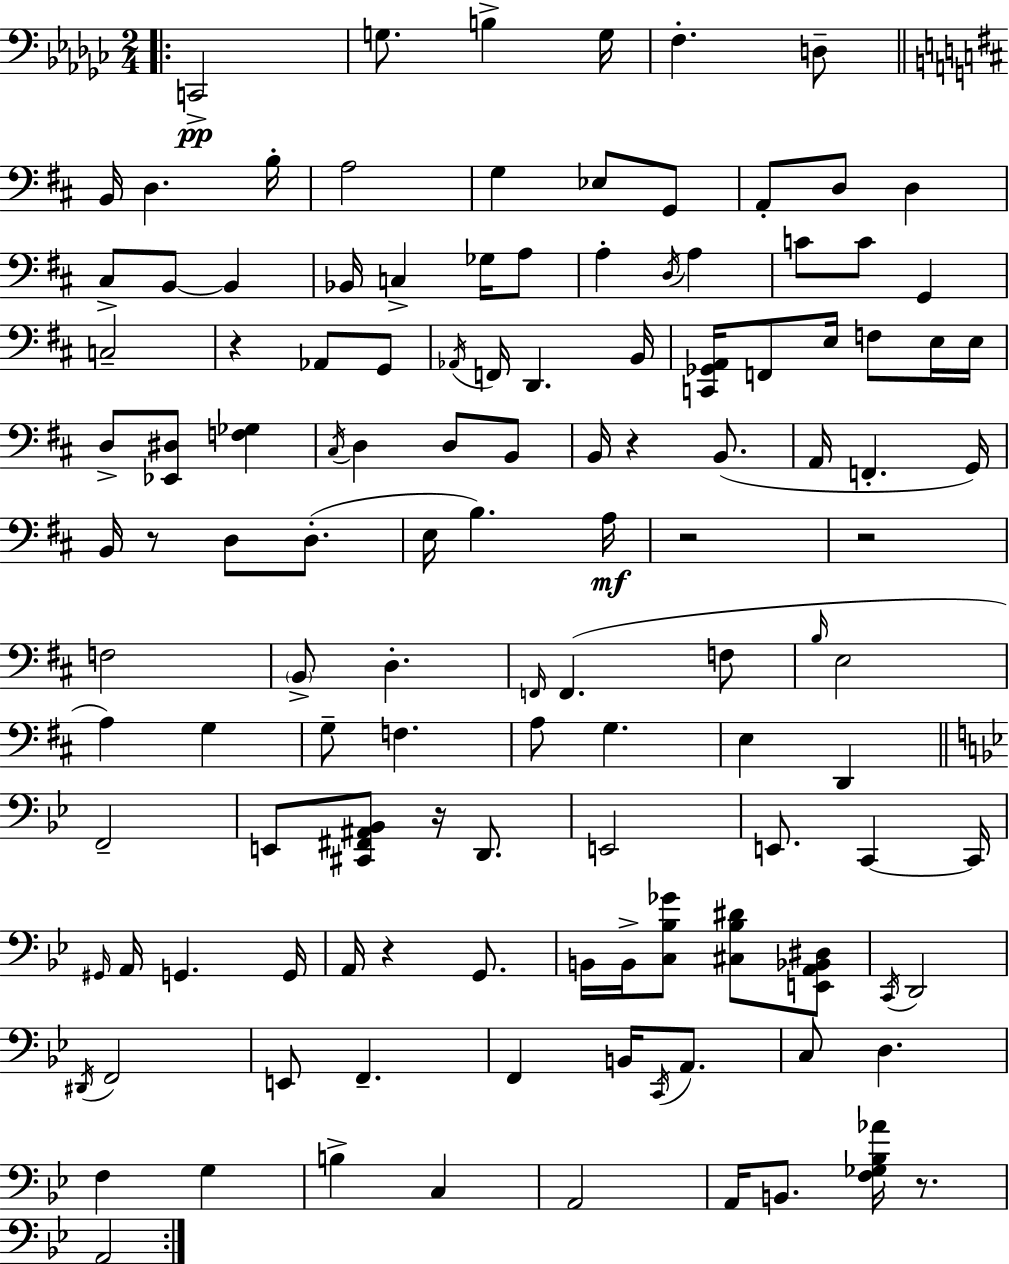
C2/h G3/e. B3/q G3/s F3/q. D3/e B2/s D3/q. B3/s A3/h G3/q Eb3/e G2/e A2/e D3/e D3/q C#3/e B2/e B2/q Bb2/s C3/q Gb3/s A3/e A3/q {D3/s} A3/q C4/e C4/e G2/q C3/h R/q Ab2/e G2/e {Ab2/s} F2/s D2/q. B2/s [C2,Gb2,A2]/s F2/e E3/s F3/e E3/s E3/s D3/e [Eb2,D#3]/e [F3,Gb3]/q {C#3/s} D3/q D3/e B2/e B2/s R/q B2/e. A2/s F2/q. G2/s B2/s R/e D3/e D3/e. E3/s B3/q. A3/s R/h R/h F3/h B2/e D3/q. {F2/s} F2/q. F3/e {B3/s} E3/h A3/q G3/q G3/e F3/q. A3/e G3/q. E3/q D2/q F2/h E2/e [C#2,F#2,A#2,Bb2]/e R/s D2/e. E2/h E2/e. C2/q C2/s {G#2/s} A2/s G2/q. G2/s A2/s R/q G2/e. B2/s B2/s [C3,Bb3,Gb4]/e [C#3,Bb3,D#4]/e [E2,A2,Bb2,D#3]/e {C2/s} D2/h {D#2/s} F2/h E2/e F2/q. F2/q B2/s {C2/s} A2/e. C3/e D3/q. F3/q G3/q B3/q C3/q A2/h A2/s B2/e. [F3,Gb3,Bb3,Ab4]/s R/e. A2/h